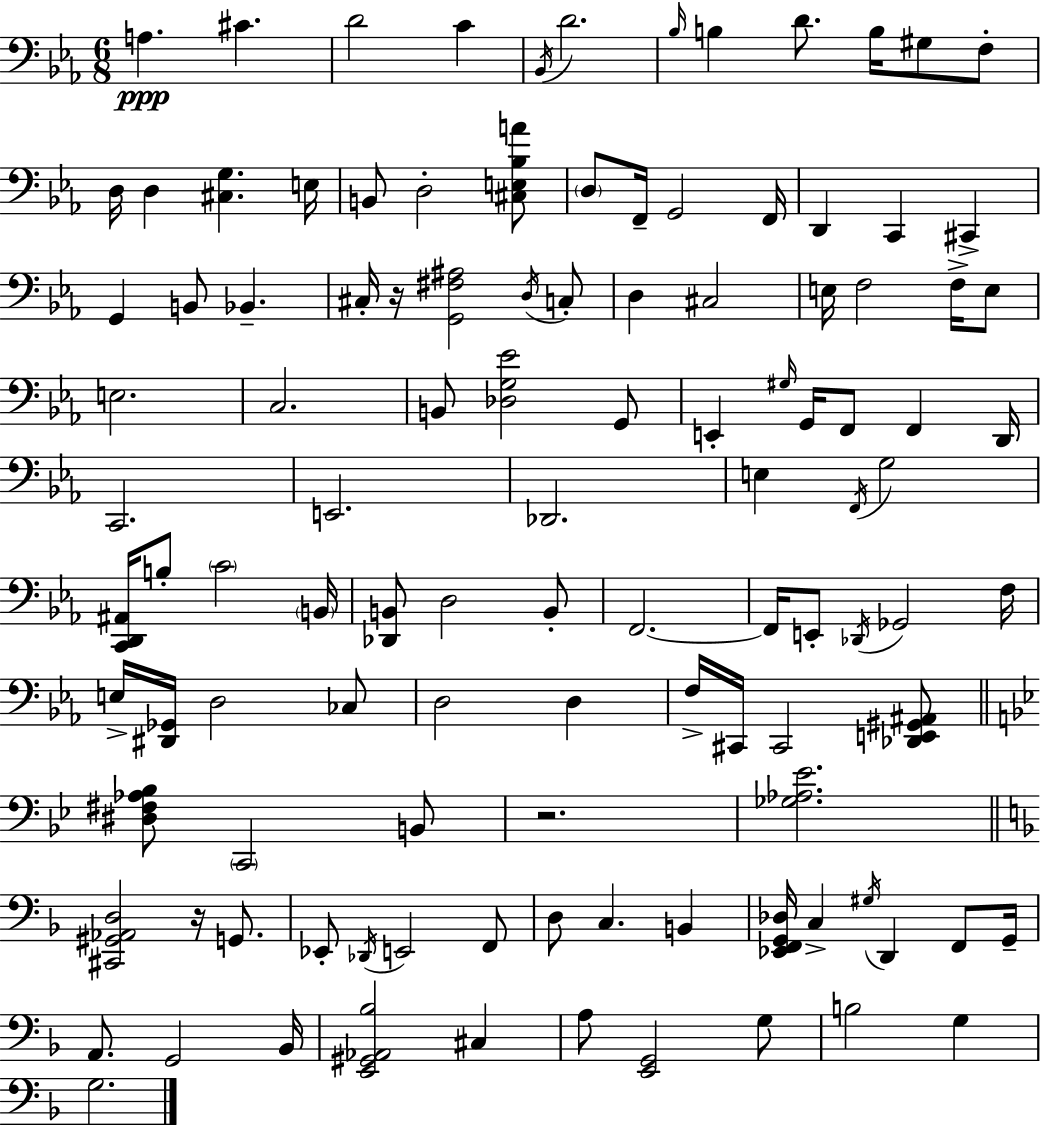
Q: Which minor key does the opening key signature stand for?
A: C minor